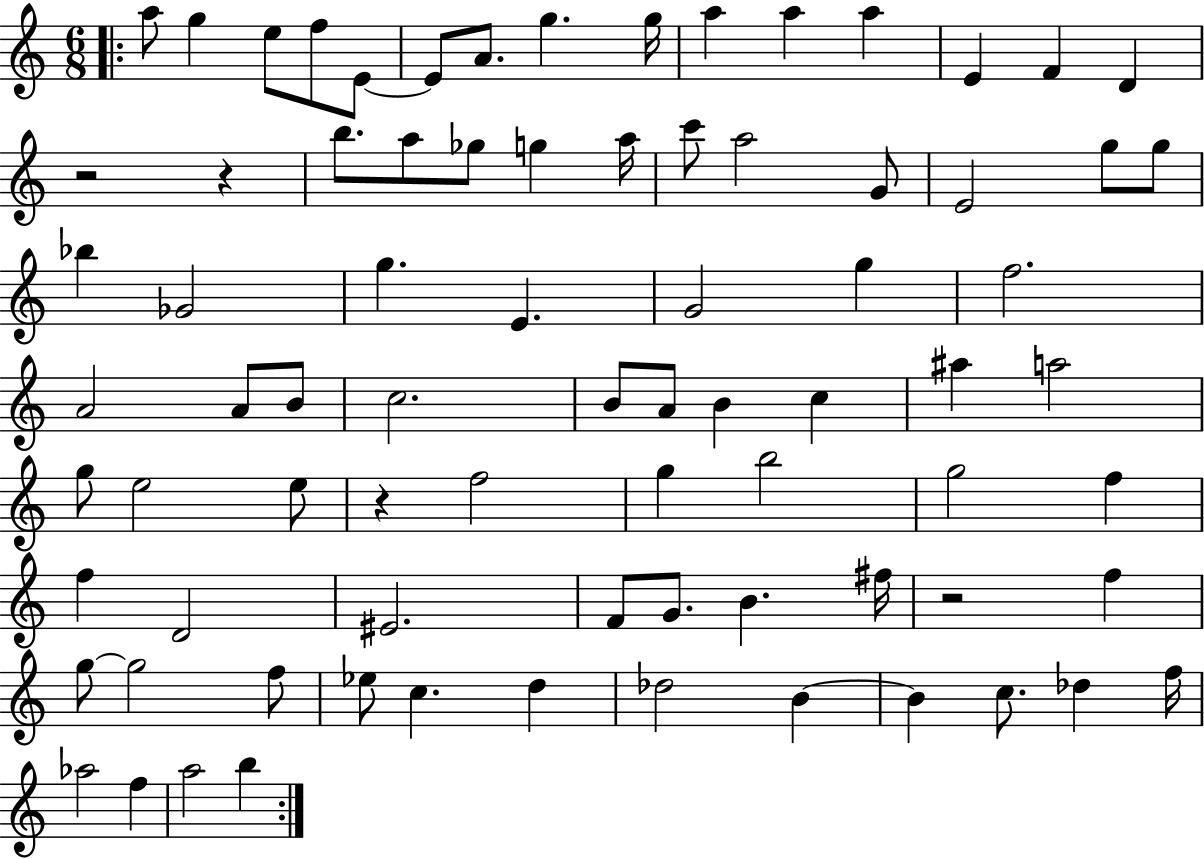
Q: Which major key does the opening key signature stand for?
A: C major